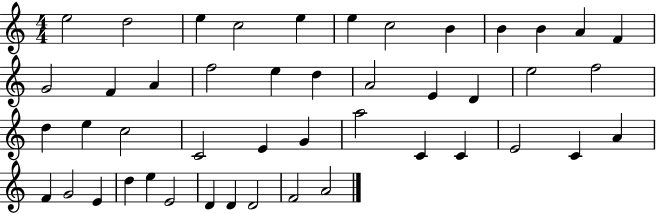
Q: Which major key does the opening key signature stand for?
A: C major